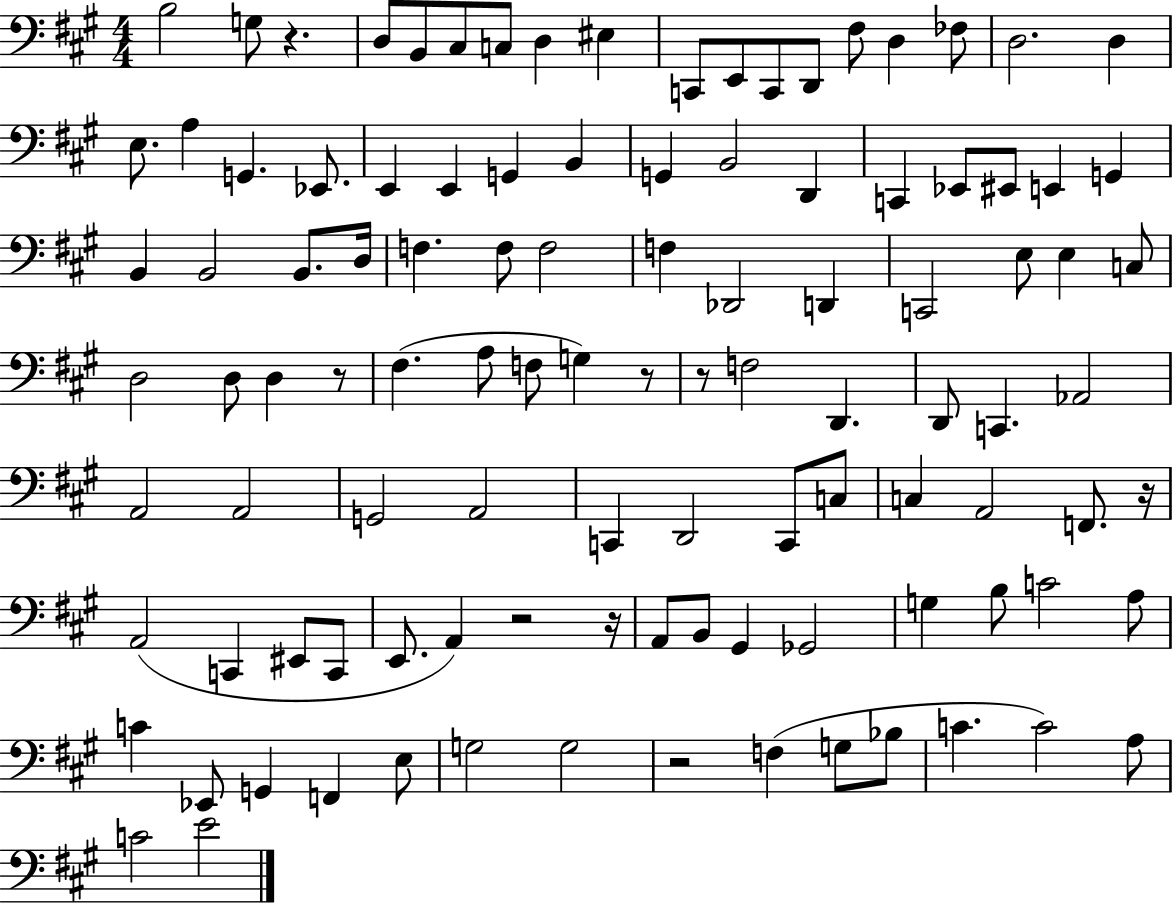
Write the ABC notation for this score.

X:1
T:
M:4/4
L:1/8
K:A clef=bass
B,4 =G, z3 | D, B,, C, =C, D,2 ^E,2 | =C,, E,, =C,, D,, F, D,2 _F, | D,6 D,2 |
E,3/2 A,2 =G,,3 _E,,3/2 | E,,2 E,,2 =G,,2 B,,2 | =G,,2 B,,4 D,,2 | =C,,2 _E,, ^E,, =E,,2 =G,,2 |
B,,2 B,,4 B,,3/2 D,/2 | =F,3 =F, =F,4 | =F,2 _D,,4 =D,,2 | =C,,4 E, E,2 =C, |
D,4 D, D,2 z | (F,3 A, =F, =G,2) z | z =F,4 D,,3 | D,, =C,,3 _A,,4 |
A,,4 A,,4 | =G,,4 A,,4 | =C,,2 D,,4 =C,, =C, | =C,2 A,,4 =F,,3/2 z/2 |
(A,,4 =C,,2 ^E,, =C,, | E,,3/2 A,,2) z4 z/2 | A,, B,, G,,2 _G,,4 | =G,2 B, =C4 A, |
=C2 _E,, =G,,2 =F,,2 =E, | =G,4 =G,4 | z4 (=F,2 =G, _B, | =C3 =C4) A, |
=C4 E4 |]